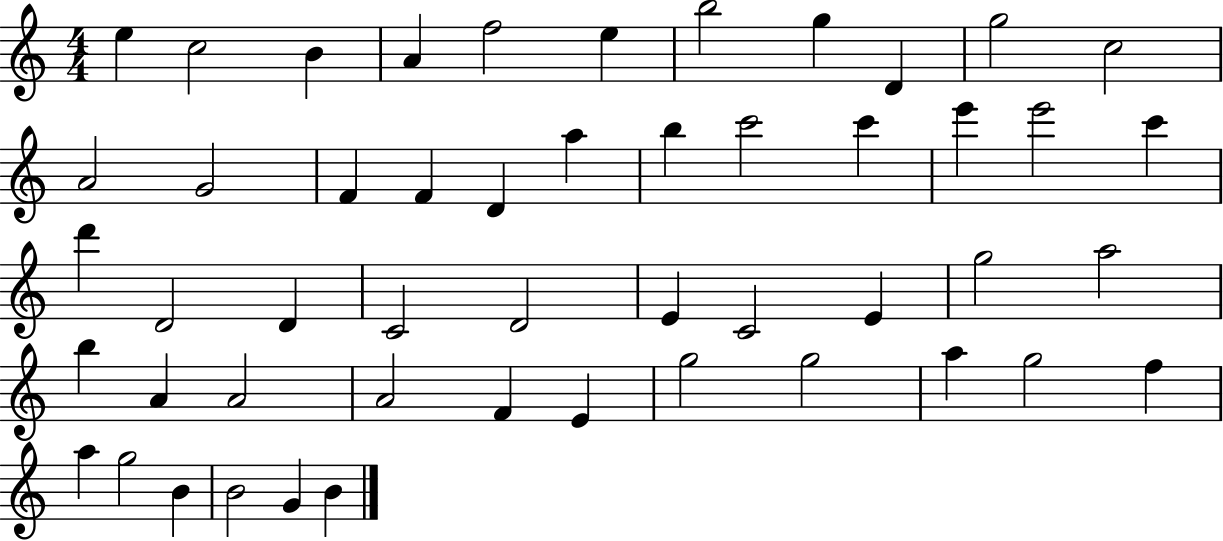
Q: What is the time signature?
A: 4/4